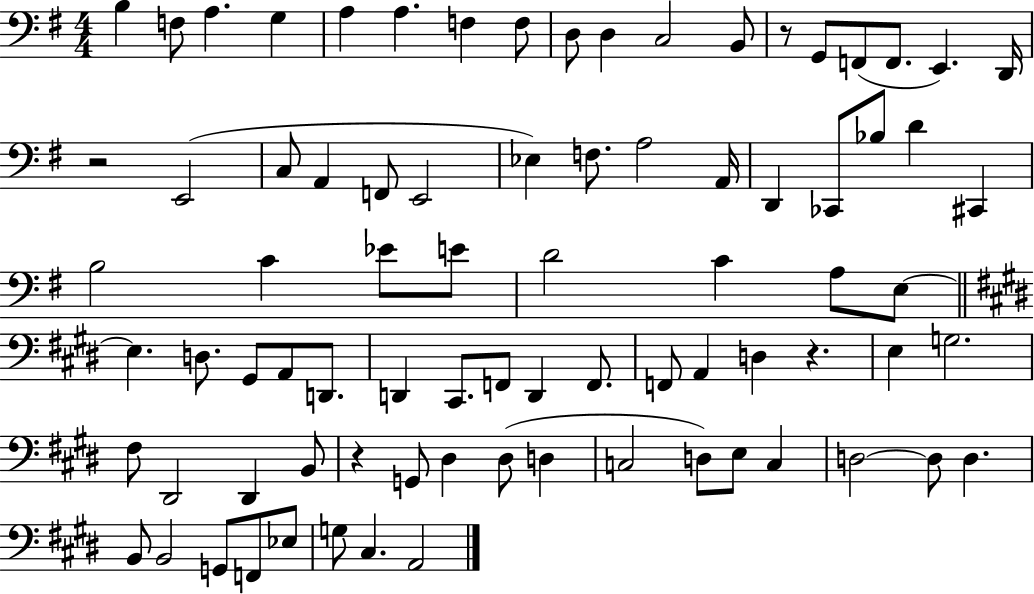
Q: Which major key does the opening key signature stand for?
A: G major